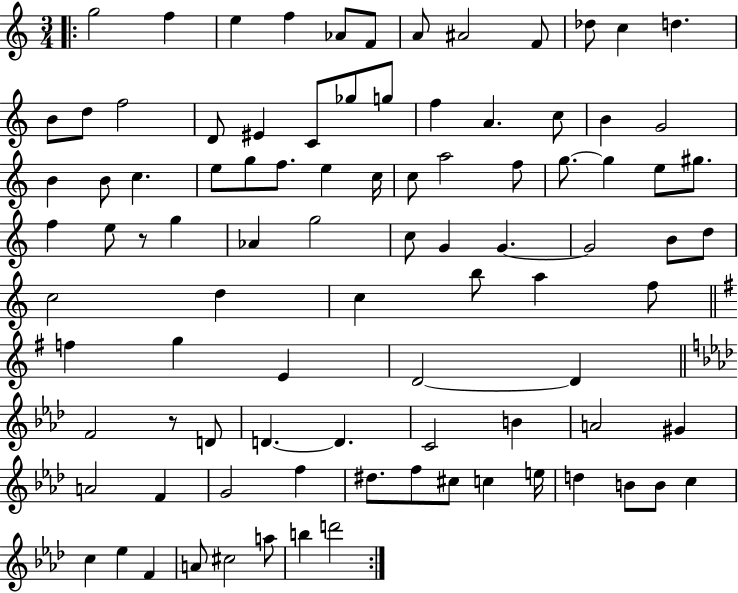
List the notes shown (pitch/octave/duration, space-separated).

G5/h F5/q E5/q F5/q Ab4/e F4/e A4/e A#4/h F4/e Db5/e C5/q D5/q. B4/e D5/e F5/h D4/e E#4/q C4/e Gb5/e G5/e F5/q A4/q. C5/e B4/q G4/h B4/q B4/e C5/q. E5/e G5/e F5/e. E5/q C5/s C5/e A5/h F5/e G5/e. G5/q E5/e G#5/e. F5/q E5/e R/e G5/q Ab4/q G5/h C5/e G4/q G4/q. G4/h B4/e D5/e C5/h D5/q C5/q B5/e A5/q F5/e F5/q G5/q E4/q D4/h D4/q F4/h R/e D4/e D4/q. D4/q. C4/h B4/q A4/h G#4/q A4/h F4/q G4/h F5/q D#5/e. F5/e C#5/e C5/q E5/s D5/q B4/e B4/e C5/q C5/q Eb5/q F4/q A4/e C#5/h A5/e B5/q D6/h